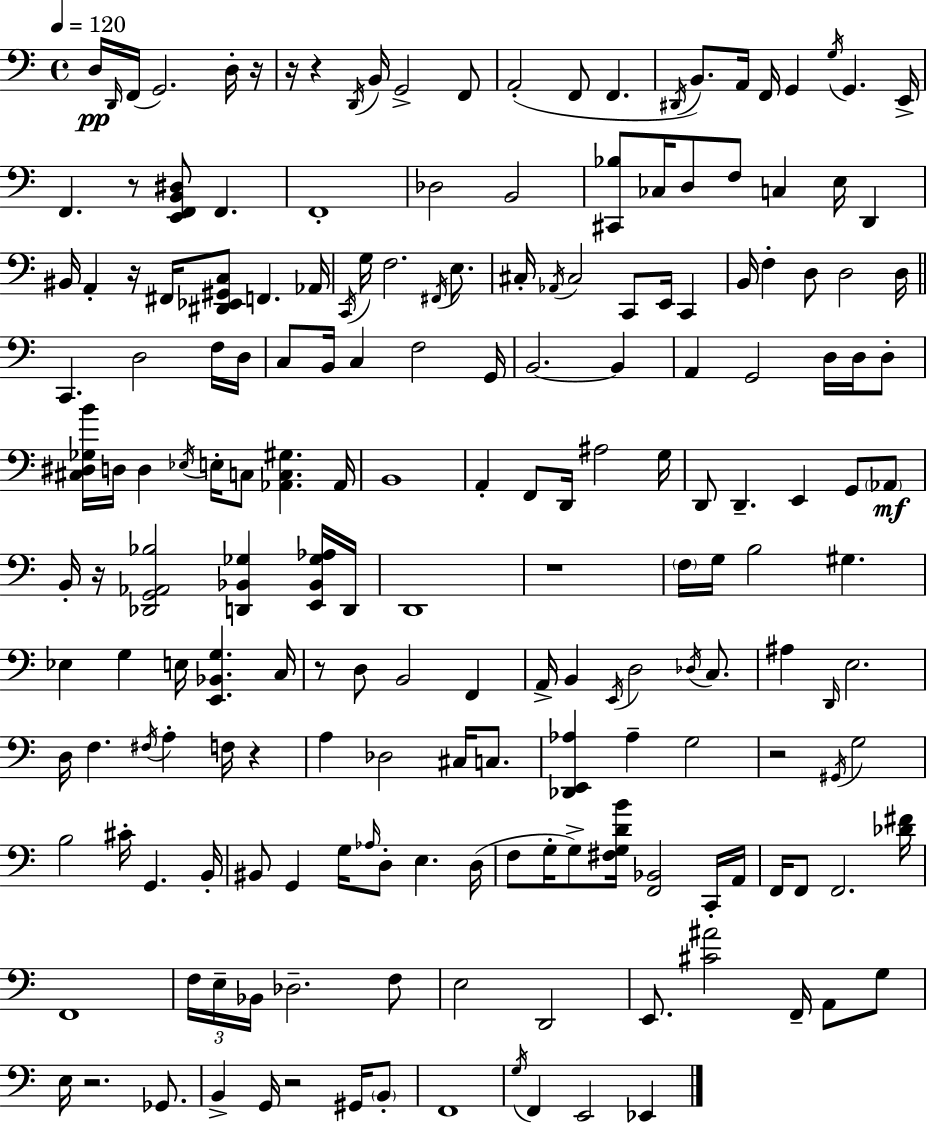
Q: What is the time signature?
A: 4/4